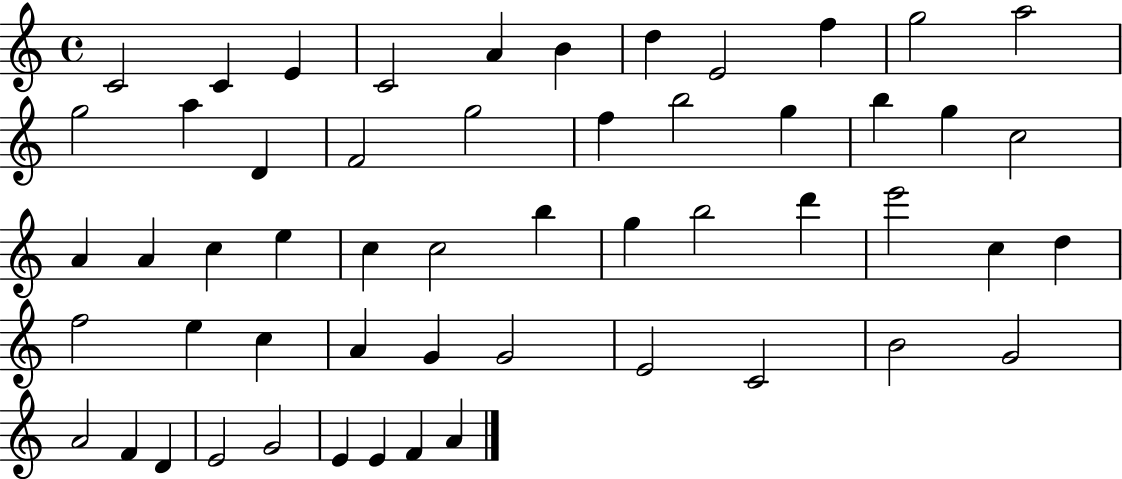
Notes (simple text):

C4/h C4/q E4/q C4/h A4/q B4/q D5/q E4/h F5/q G5/h A5/h G5/h A5/q D4/q F4/h G5/h F5/q B5/h G5/q B5/q G5/q C5/h A4/q A4/q C5/q E5/q C5/q C5/h B5/q G5/q B5/h D6/q E6/h C5/q D5/q F5/h E5/q C5/q A4/q G4/q G4/h E4/h C4/h B4/h G4/h A4/h F4/q D4/q E4/h G4/h E4/q E4/q F4/q A4/q